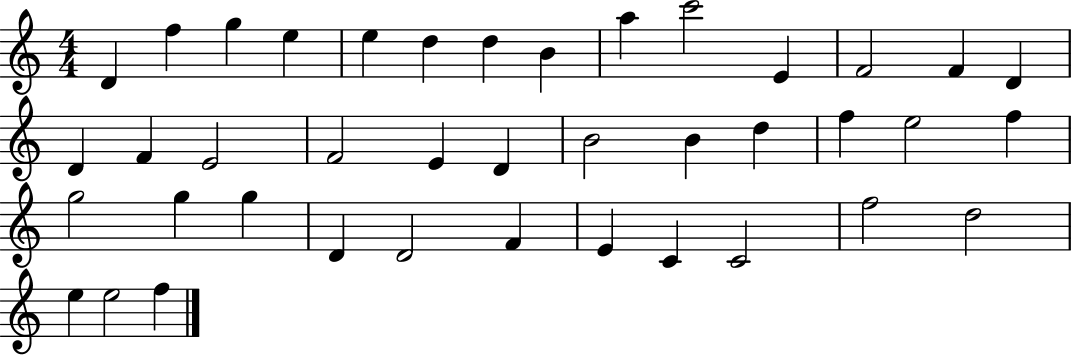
X:1
T:
M:4/4
L:1/8
K:C
D2 f2 g2 e2 | e2 d2 d2 B2 | a2 c'4 E2 | F4 F2 D2 |
D2 F2 E4 | F4 E2 D2 | B4 B2 d2 | f2 e4 f2 |
g4 g2 g2 | D2 D4 F2 | E2 C2 C4 | f4 d4 |
e2 e4 f2 |]